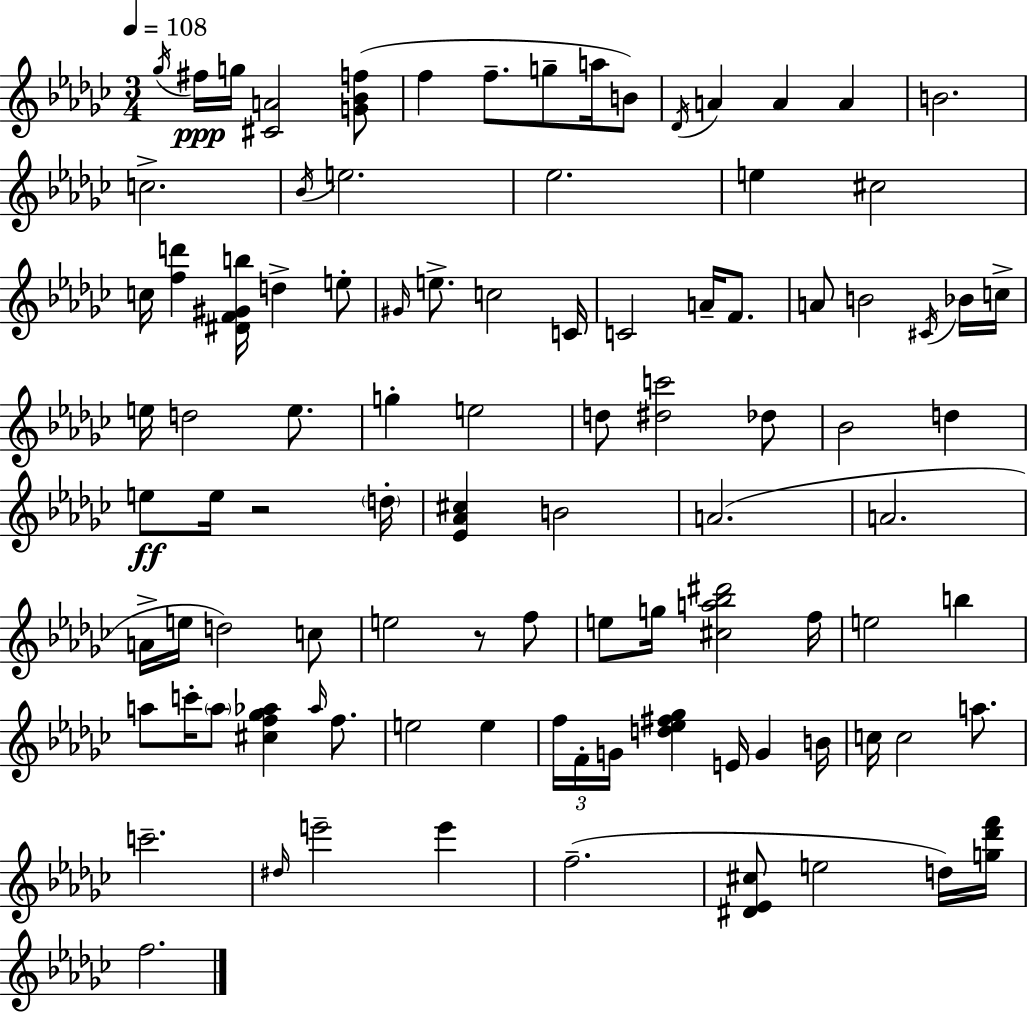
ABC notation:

X:1
T:
M:3/4
L:1/8
Q:1/4=108
K:Ebm
{/g/2} !ppp!^f/2 =g/2 [^C=A]4 ([=GB=f] | f2 !tenuto!f3/2 !tenuto!=g =a/2 =B) | {/D/2} =A2 =A2 =A2 | =B6 |
!accent!=c6 | {/B/2} =e6 | e6 | =e2 ^c4 |
=c/2 [f=d']2 [^DF^G=b]/2 !accent!=d2 .=e | {^G/2} !accent!=e3/2 =c4 =C/2 | =C4 !tenuto!=A/2 F3/2 | =A =B4 {/^C/2} _B/2 !accent!=c/2 |
=e/2 =d4 =e3/2 | .=g2 =e4 | =d [^d=c']4 _d | B4 =d2 |
!ff!=e =e/2 z4 .=d/2 | [EA^c]2 =B4 | (=A6 | =A6 |
!accent!=A/2 =e/2 =d4) =c | =e4 z f | =e =g/2 [^c=ab^d']4 f/2 | =e4 =b2 |
=a .=c'/2 =a [^cfg_a]2 {_a/2} f3/2 | =e4 =e2 | (3f/2 .F/2 =G/2 [=de^f_g]2 =E/2 =G2 =B/2 | =c/2 =c4 =a3/2 |
!tenuto!=c'6 | {^d/2} !tenuto!=e'4 =e'2 | (!tenuto!f6 | [^DE^c] =e4 =d/2) [=g_d'f']/2 |
f6 |]